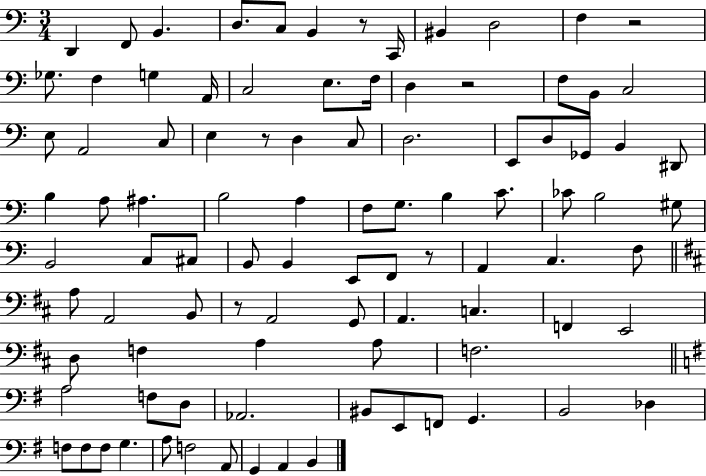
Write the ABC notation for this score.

X:1
T:
M:3/4
L:1/8
K:C clef=bass
D,,2 F,, B,,3 | D,3/2 C, B,,2 z C,,/2 | ^B,,2 D,4 | F,2 z4 |
_G,3/2 F,2 =G,2 A,,/2 | C,4 E,3/2 F,/2 | D,2 z4 | F, B,, C,4 |
E, A,,4 C, | E,2 z D,2 C, | D,6 | E,, D, _G,, B,,2 ^D,, |
B,2 A, ^A,3 | B,4 A,2 | F, G,3/2 B,2 C3/2 | _C B,4 ^G, |
B,,4 C, ^C, | B,, B,,2 E,, F,, z | A,,2 C,3 F, ||
K:Bm clef=bass
A, A,,4 B,, | z A,,4 G,, | A,,3 =C,3 | =F,,2 E,,4 |
D, =F,2 A,2 A, | =F,6 ||
K:Em clef=bass
A,4 =F, D, | _A,,6 | ^B,, E,, =F,, G,,3 | B,,4 _D,2 |
=F, =F, =F, G,3 | A, =F,4 A,, | G,,2 A,,2 B,,2 |]